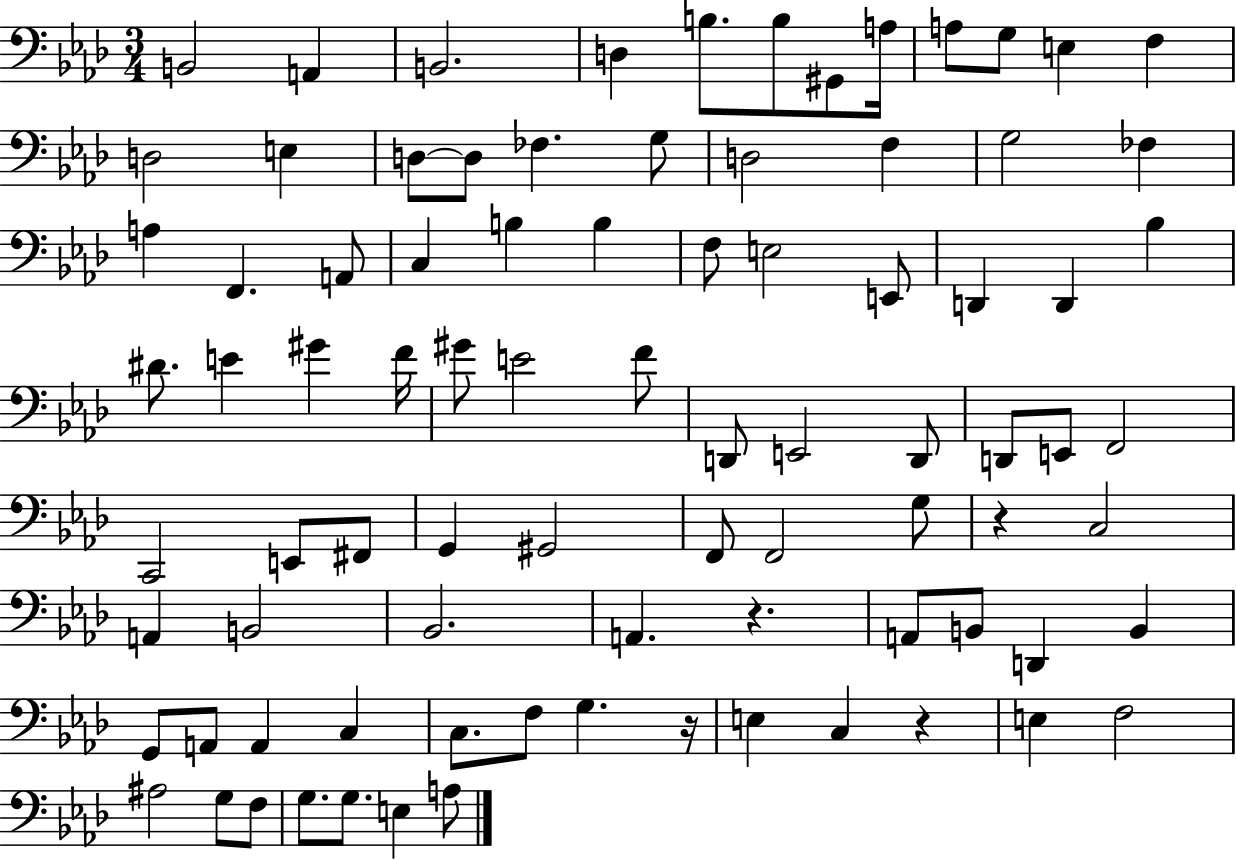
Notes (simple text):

B2/h A2/q B2/h. D3/q B3/e. B3/e G#2/e A3/s A3/e G3/e E3/q F3/q D3/h E3/q D3/e D3/e Fb3/q. G3/e D3/h F3/q G3/h Fb3/q A3/q F2/q. A2/e C3/q B3/q B3/q F3/e E3/h E2/e D2/q D2/q Bb3/q D#4/e. E4/q G#4/q F4/s G#4/e E4/h F4/e D2/e E2/h D2/e D2/e E2/e F2/h C2/h E2/e F#2/e G2/q G#2/h F2/e F2/h G3/e R/q C3/h A2/q B2/h Bb2/h. A2/q. R/q. A2/e B2/e D2/q B2/q G2/e A2/e A2/q C3/q C3/e. F3/e G3/q. R/s E3/q C3/q R/q E3/q F3/h A#3/h G3/e F3/e G3/e. G3/e. E3/q A3/e